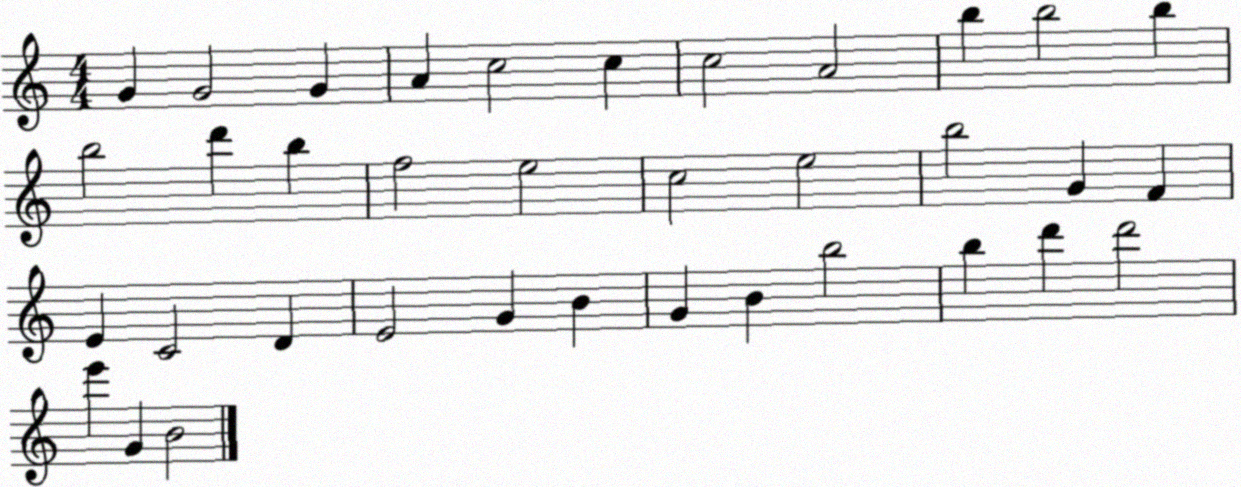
X:1
T:
M:4/4
L:1/8
K:C
G2 G4 G2 | A2 c4 c2 | c4 A4 | b2 b4 b2 |
b4 d'2 b2 | f4 e4 | c4 e4 | b4 G2 F2 |
E2 C4 D2 | E4 G2 B2 | G2 B2 b4 | b2 d'2 d'4 |
e'2 G2 B4 |]